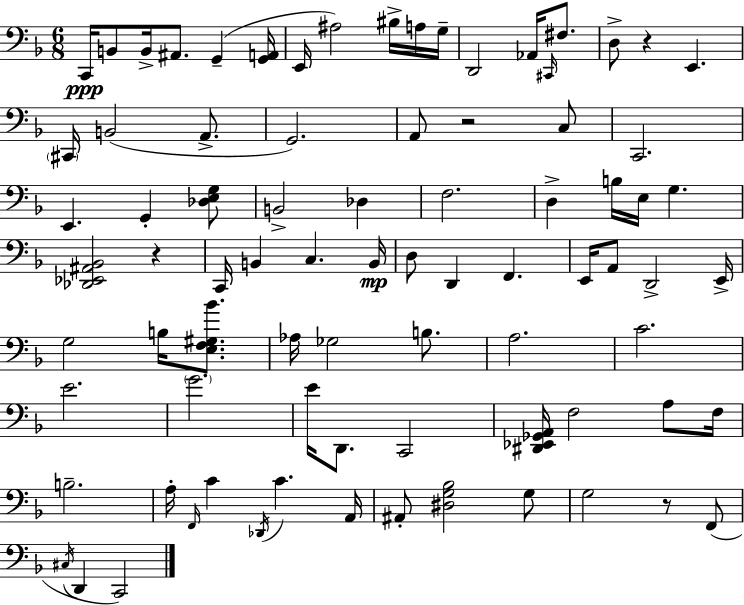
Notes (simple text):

C2/s B2/e B2/s A#2/e. G2/q [G2,A2]/s E2/s A#3/h B#3/s A3/s G3/s D2/h Ab2/s {C#2/s} F#3/e. D3/e R/q E2/q. C#2/s B2/h A2/e. G2/h. A2/e R/h C3/e C2/h. E2/q. G2/q [Db3,E3,G3]/e B2/h Db3/q F3/h. D3/q B3/s E3/s G3/q. [Db2,Eb2,A#2,Bb2]/h R/q C2/s B2/q C3/q. B2/s D3/e D2/q F2/q. E2/s A2/e D2/h E2/s G3/h B3/s [E3,F3,G#3,Bb4]/e. Ab3/s Gb3/h B3/e. A3/h. C4/h. E4/h. G4/h. E4/s D2/e. C2/h [D#2,Eb2,Gb2,A2]/s F3/h A3/e F3/s B3/h. A3/s {F2/s} C4/q {Db2/s} C4/q. A2/s A#2/e [D#3,G3,Bb3]/h G3/e G3/h R/e F2/e {C#3/s} D2/q C2/h